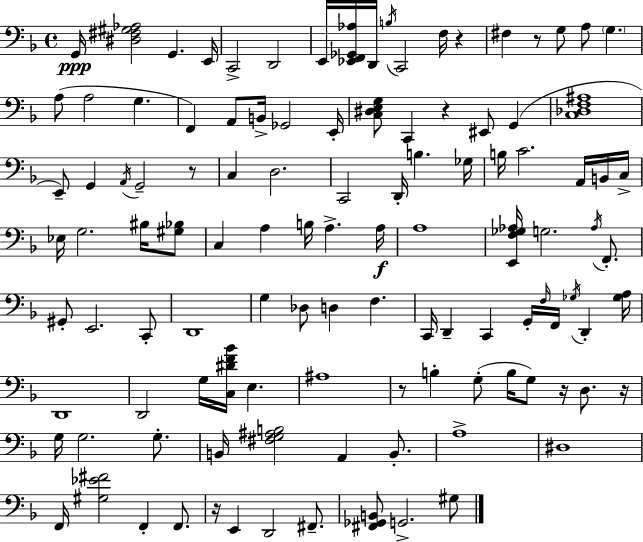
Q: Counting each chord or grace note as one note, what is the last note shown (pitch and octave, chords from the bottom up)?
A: G#3